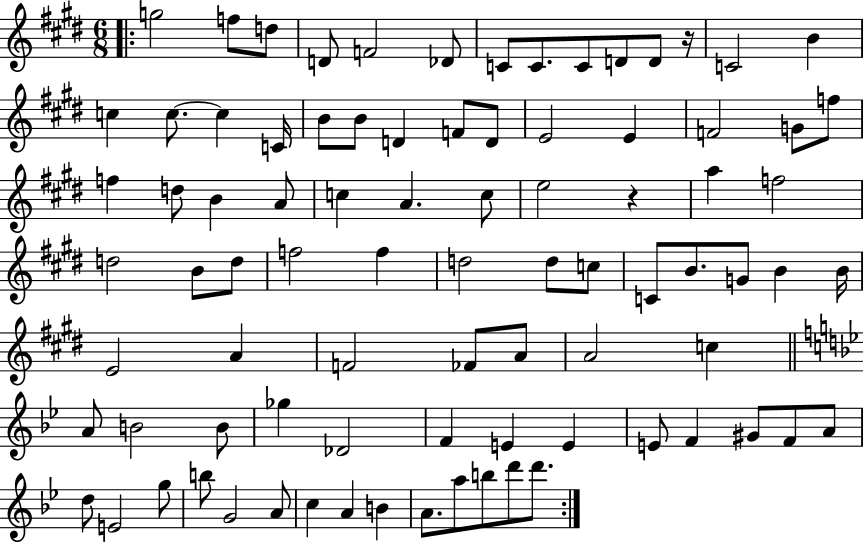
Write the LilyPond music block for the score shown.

{
  \clef treble
  \numericTimeSignature
  \time 6/8
  \key e \major
  \repeat volta 2 { \bar ".|:" g''2 f''8 d''8 | d'8 f'2 des'8 | c'8 c'8. c'8 d'8 d'8 r16 | c'2 b'4 | \break c''4 c''8.~ c''4 c'16 | b'8 b'8 d'4 f'8 d'8 | e'2 e'4 | f'2 g'8 f''8 | \break f''4 d''8 b'4 a'8 | c''4 a'4. c''8 | e''2 r4 | a''4 f''2 | \break d''2 b'8 d''8 | f''2 f''4 | d''2 d''8 c''8 | c'8 b'8. g'8 b'4 b'16 | \break e'2 a'4 | f'2 fes'8 a'8 | a'2 c''4 | \bar "||" \break \key g \minor a'8 b'2 b'8 | ges''4 des'2 | f'4 e'4 e'4 | e'8 f'4 gis'8 f'8 a'8 | \break d''8 e'2 g''8 | b''8 g'2 a'8 | c''4 a'4 b'4 | a'8. a''8 b''8 d'''8 d'''8. | \break }
}